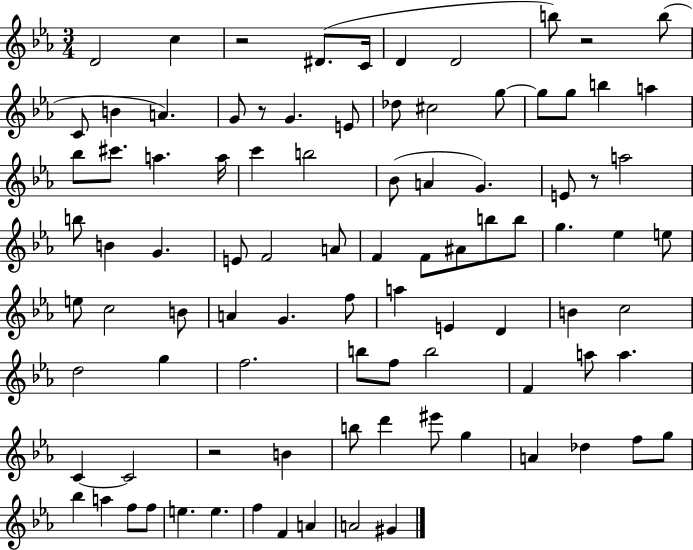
D4/h C5/q R/h D#4/e. C4/s D4/q D4/h B5/e R/h B5/e C4/e B4/q A4/q. G4/e R/e G4/q. E4/e Db5/e C#5/h G5/e G5/e G5/e B5/q A5/q Bb5/e C#6/e. A5/q. A5/s C6/q B5/h Bb4/e A4/q G4/q. E4/e R/e A5/h B5/e B4/q G4/q. E4/e F4/h A4/e F4/q F4/e A#4/e B5/e B5/e G5/q. Eb5/q E5/e E5/e C5/h B4/e A4/q G4/q. F5/e A5/q E4/q D4/q B4/q C5/h D5/h G5/q F5/h. B5/e F5/e B5/h F4/q A5/e A5/q. C4/q C4/h R/h B4/q B5/e D6/q E#6/e G5/q A4/q Db5/q F5/e G5/e Bb5/q A5/q F5/e F5/e E5/q. E5/q. F5/q F4/q A4/q A4/h G#4/q